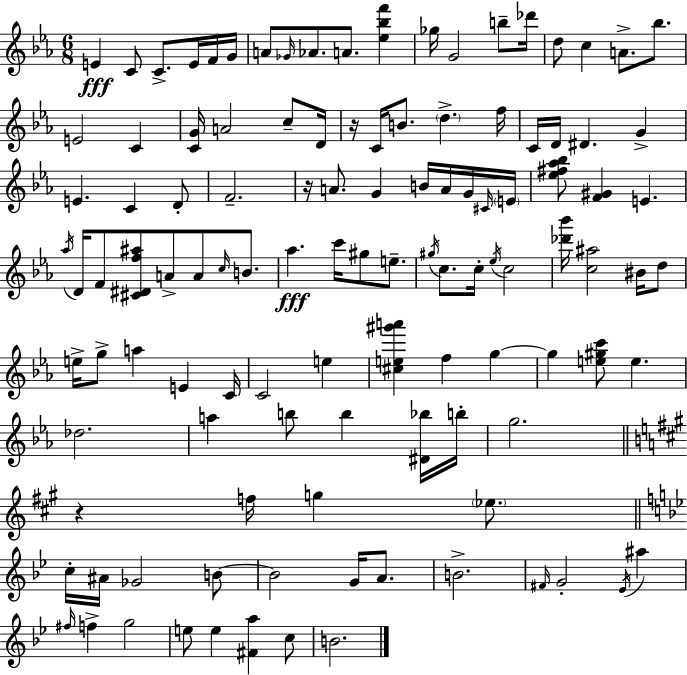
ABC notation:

X:1
T:
M:6/8
L:1/8
K:Cm
!fff!=E2 C !accent!C3/2 =E/2 F/2 G/2 | =A {_G/2} _A3/2 =A3/2 [ebf']2 | _g/2 =G4 !tenuto!=b _d'/2 | d c2 !accent!=A3/2 b3/2 |
=E4 C2 | [CG]/2 =A4 !tenuto!c D/2 | z/2 C/2 =B3/2 !accent!d3 f/2 | C/2 D/2 ^D3 !accent!G2 |
=E3 C2 .D | !tenuto!F6 | z/2 =A3/2 G2 =B/2 =A/2 G/2 {^C/2} =E/2 | [e^fab] [=F^G]2 =E3 |
{/a/2} D/2 F [^C^Df^a] !accent!=A =A {=c/2} =B3/2 | !fff!a3 c'/2 ^g !tenuto!=e3/2 | {/^g/2} c3/2 .c/2 {/e/2} c4 | [_d'b']/2 [c^a]4 ^B/2 =d |
!accent!=e/2 !accent!g =a2 =E2 C/2 | C4 =e2 | [^c=e^g'=a']2 f2 =g2- | g2 [=e^gc'] =e3 |
_d6 | =a2 =b =b2 [^D_b]/2 .=b/2 | g6 ||
K:A
z2 =f/2 =g2 _e3/2 ||
K:Bb
.c/2 ^A/2 _G4 =B- | =B4 G/2 A3/2 | !accent!=B6 | {^F/2} .G4 {/E/2} ^a2 |
{^f/2} !accent!=f2 g4 | =e =e2 [^Fa]2 c | =B6 |]